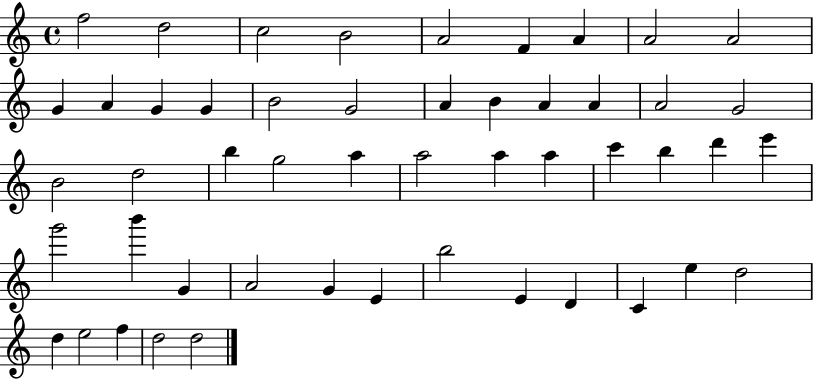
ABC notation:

X:1
T:
M:C
L:1/8
K:C
f4 d4 | c4 B4 | A4 F2 A2 | A4 A4 |
G2 A2 G2 G2 | B4 G4 | A2 B2 A2 A2 | A4 G4 |
B4 d4 | b2 g4 a2 | a4 a2 a2 | c'2 b2 d'2 e'2 |
g'4 b'2 G2 | A4 G2 E2 | b4 E2 D2 | C2 e2 d4 |
d2 e4 f2 | d4 d4 |]